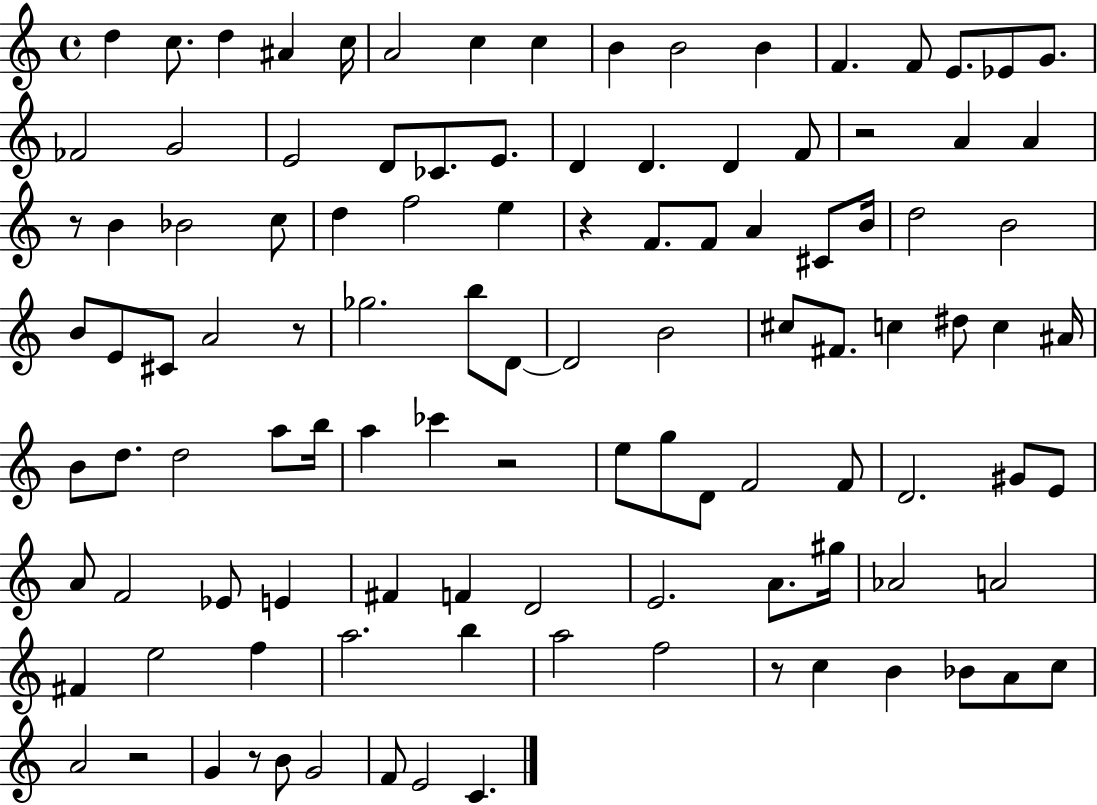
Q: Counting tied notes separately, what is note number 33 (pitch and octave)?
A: F5